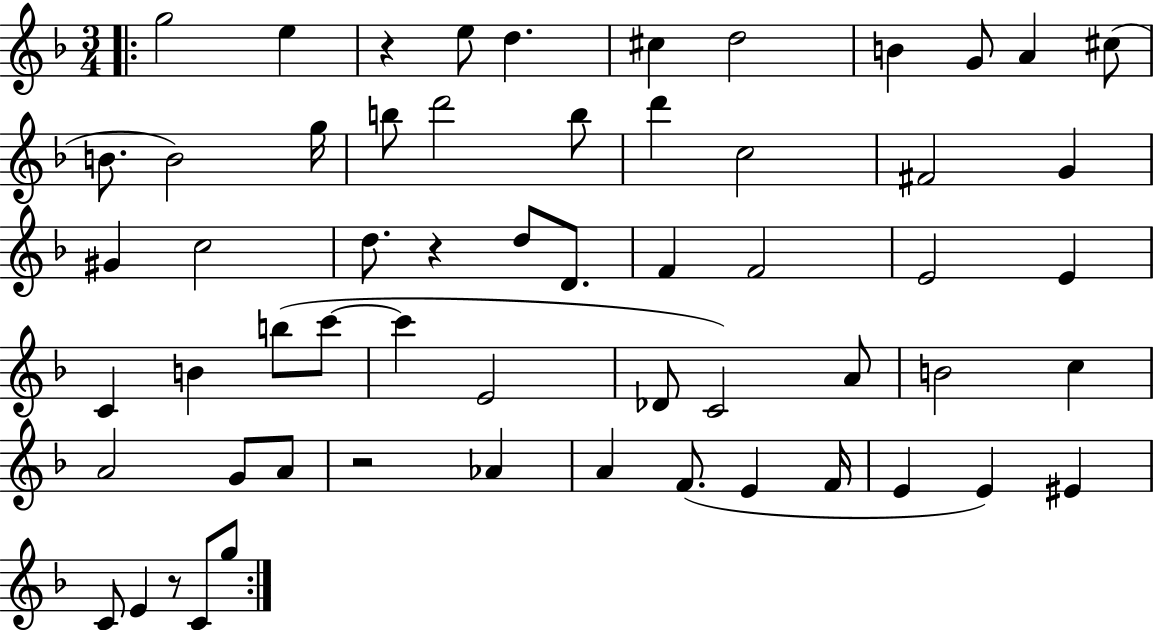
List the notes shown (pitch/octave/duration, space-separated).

G5/h E5/q R/q E5/e D5/q. C#5/q D5/h B4/q G4/e A4/q C#5/e B4/e. B4/h G5/s B5/e D6/h B5/e D6/q C5/h F#4/h G4/q G#4/q C5/h D5/e. R/q D5/e D4/e. F4/q F4/h E4/h E4/q C4/q B4/q B5/e C6/e C6/q E4/h Db4/e C4/h A4/e B4/h C5/q A4/h G4/e A4/e R/h Ab4/q A4/q F4/e. E4/q F4/s E4/q E4/q E#4/q C4/e E4/q R/e C4/e G5/e